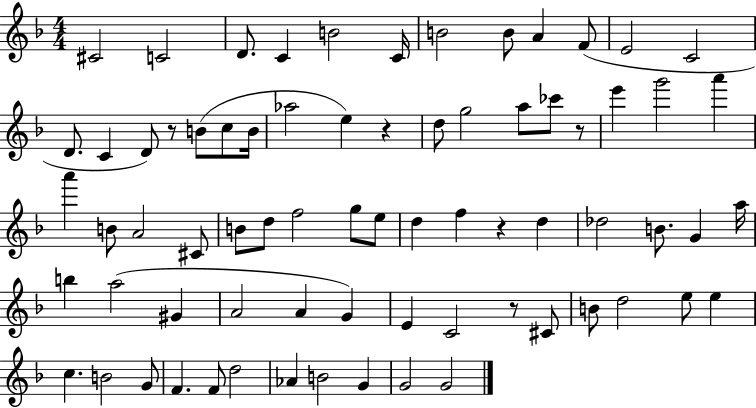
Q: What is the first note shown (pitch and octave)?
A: C#4